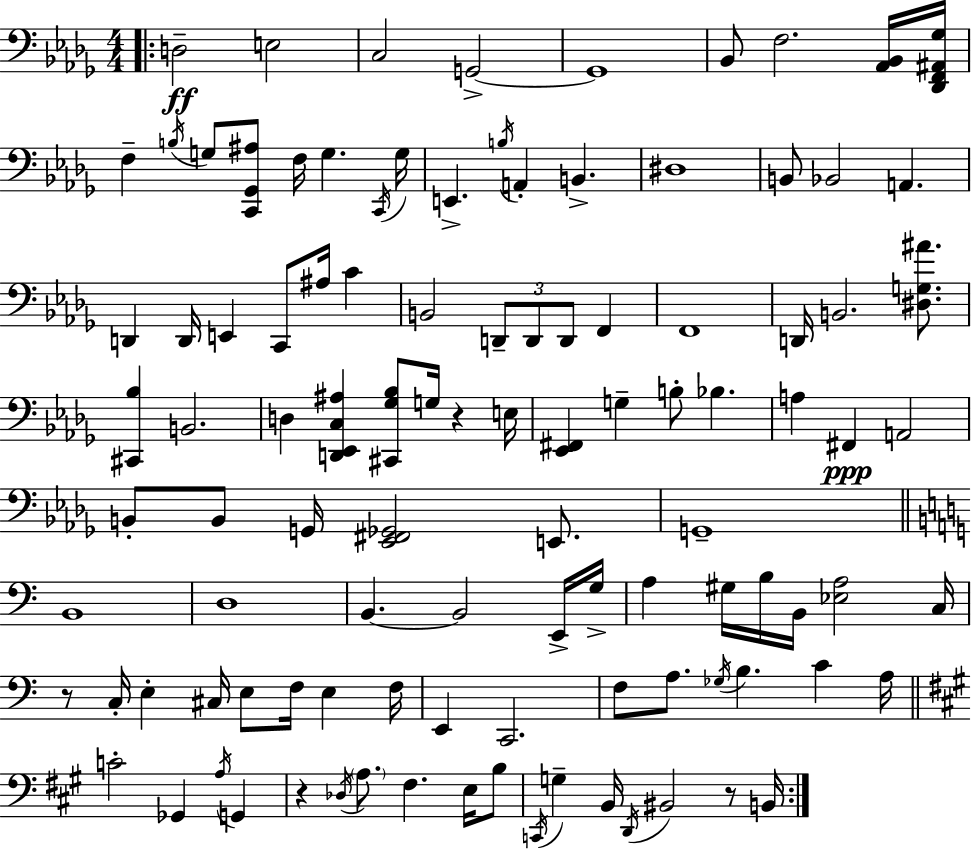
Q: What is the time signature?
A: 4/4